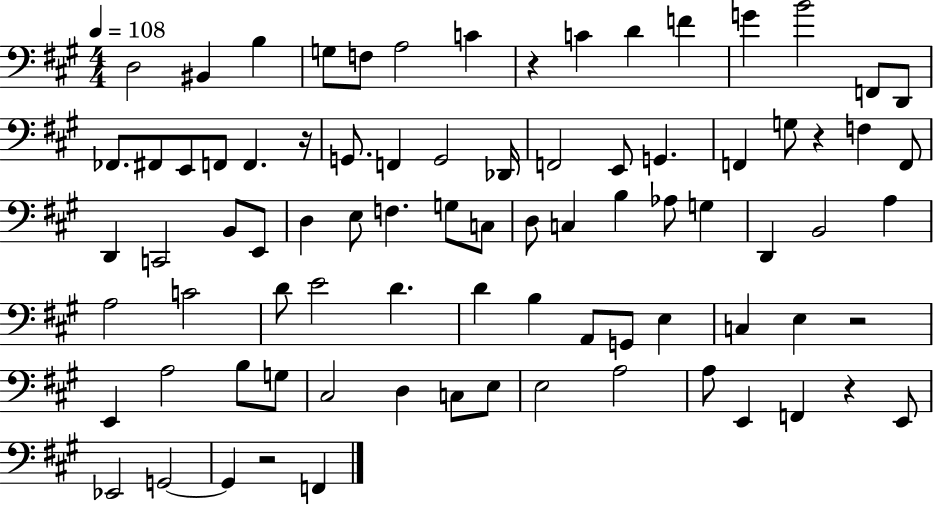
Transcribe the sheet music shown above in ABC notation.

X:1
T:
M:4/4
L:1/8
Q:1/4=108
K:A clef=bass
D,4 ^B,,2 =B,2 | =G, =F, A,4 =C2 | z2 =C2 D2 =F2 | =G2 B4 =F,, D,, |
_F,,3/2 ^F,, E,, =F,, =F,,3 z/2 | =G,,3/2 =F,,2 =G,,4 _D,,/2 | =F,,4 E,, =G,,3 | =F,,2 =G, z2 =F,2 =F,, |
D,,2 =C,,4 B,, E,, | D,2 E, =F,3 =G, =C, | D, =C,2 B,2 _A, =G,2 | D,,2 B,,4 A,2 |
A,4 =C4 | D E4 D3 | D2 B,2 A,, =G,, E,2 | =C,2 E,2 z4 |
E,,2 A,4 B, =G, | C,4 D,2 =C, E, | E,4 A,4 | A, E,,2 =F,,2 z2 E,, |
_E,,4 =G,,4- | =G,,2 z4 =F,,2 |]